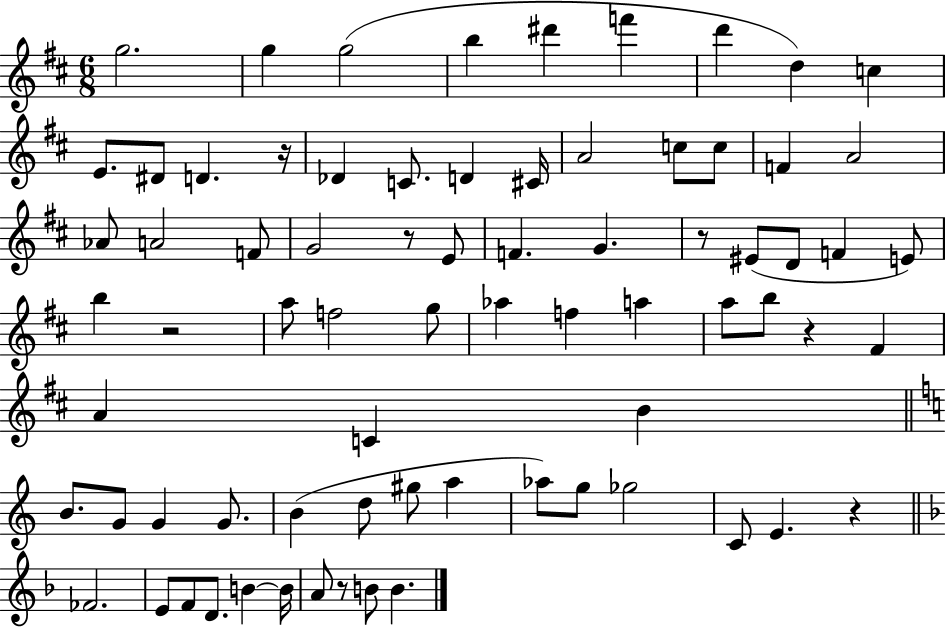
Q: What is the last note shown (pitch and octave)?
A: B4